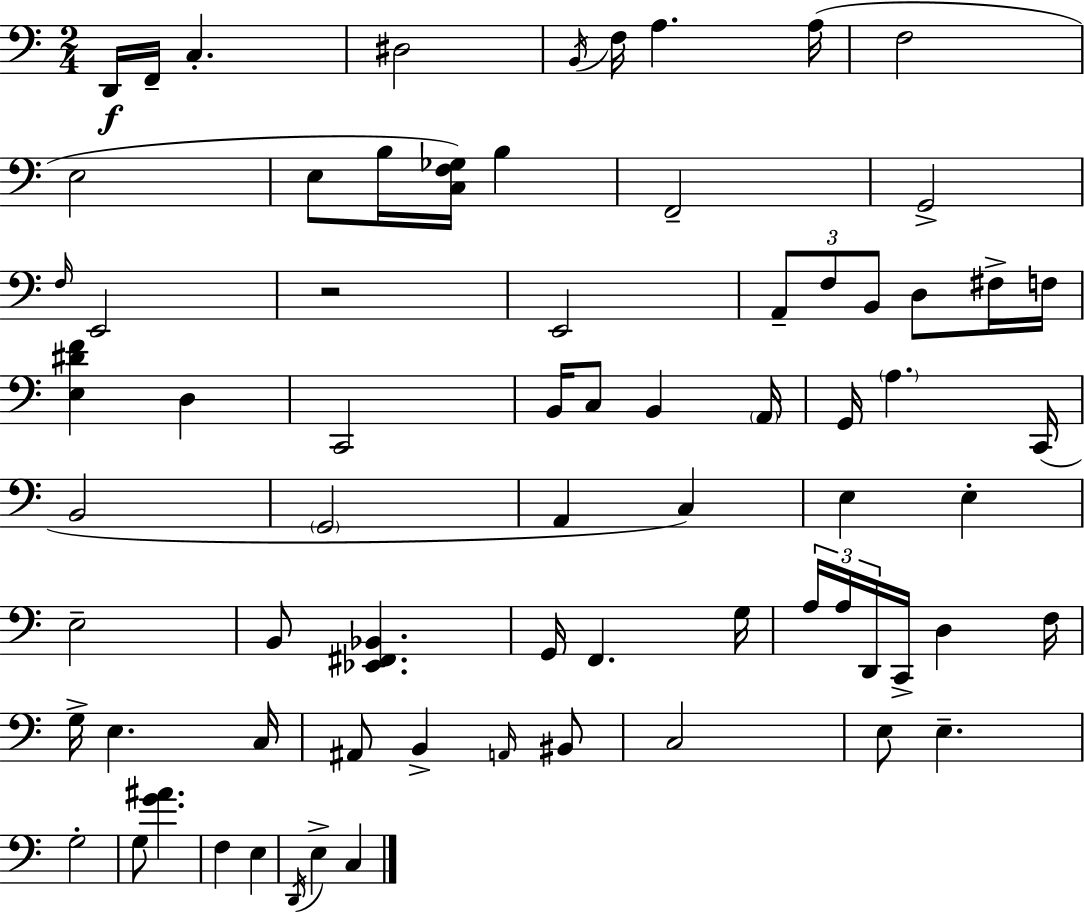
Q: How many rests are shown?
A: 1